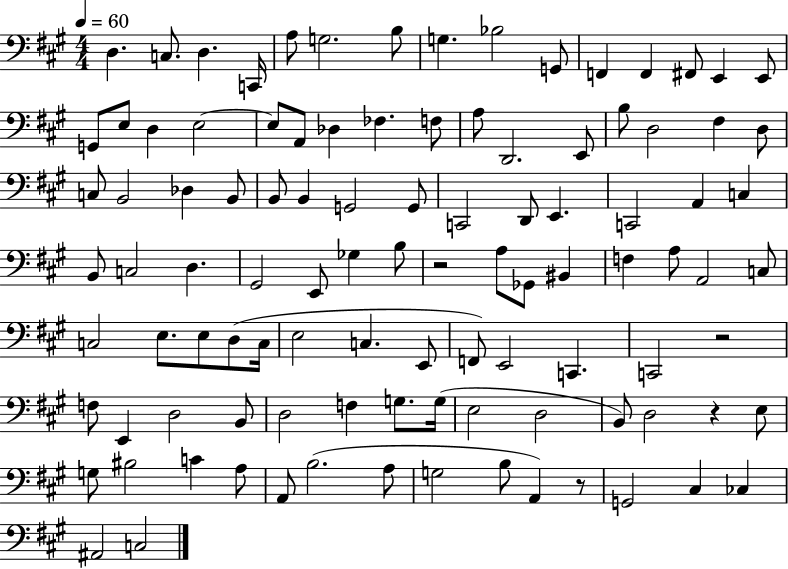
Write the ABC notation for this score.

X:1
T:
M:4/4
L:1/8
Q:1/4=60
K:A clef=bass
D,3 =C,3/2 D,3 =C,,/2 | A, =G,6 B, | =G,3 _B,4 =G,, | =F,,2 =F,,2 ^F,, E,,2 E,, |
=G,, E, D,2 E,4- | E, A,, _D,2 _F,3 =F, | A, D,,6 E,, | B, D,4 F,2 D, |
=C, B,,4 _D,2 B,, | B,, B,,2 =G,,4 =G,, | =C,,4 D,, E,,3 | =C,,4 A,,2 =C,2 |
B,, =C,4 D,3 | G,,4 E,, _G,2 B, | z4 A, _G,, ^B,,2 | =F,2 A, A,,4 =C, |
=C,4 E,3/2 E, (D, =C,/2 | E,4 =C,3 E,, | =F,,) E,,4 =C,,3 | =C,,4 z4 |
=F, E,,2 D,4 B,, | D,4 =F,2 =G,3/2 (=G,/2 | E,4 D,4 | B,,) D,4 z2 E, |
=G, ^B,4 =C2 A, | A,, (B,6 A, | =G,4 B, A,,2) z | =G,,4 C,2 _C,2 |
^A,,4 =C,4 |]